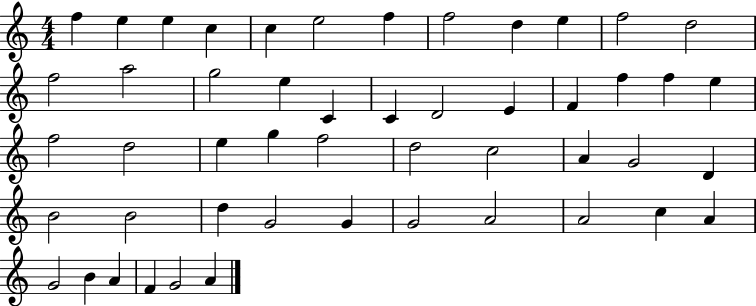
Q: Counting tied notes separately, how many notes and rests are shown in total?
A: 50